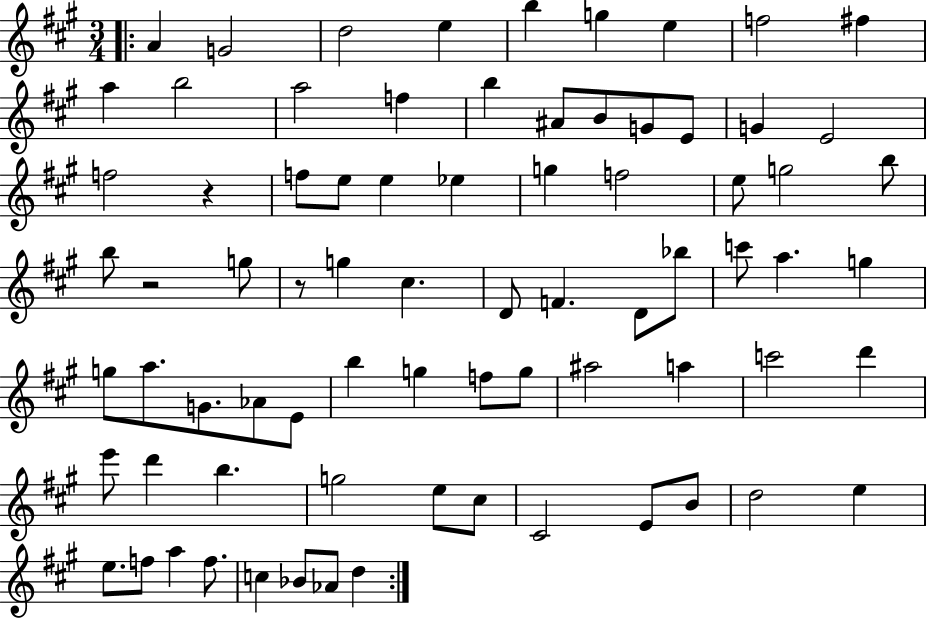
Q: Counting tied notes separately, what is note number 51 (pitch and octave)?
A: A#5